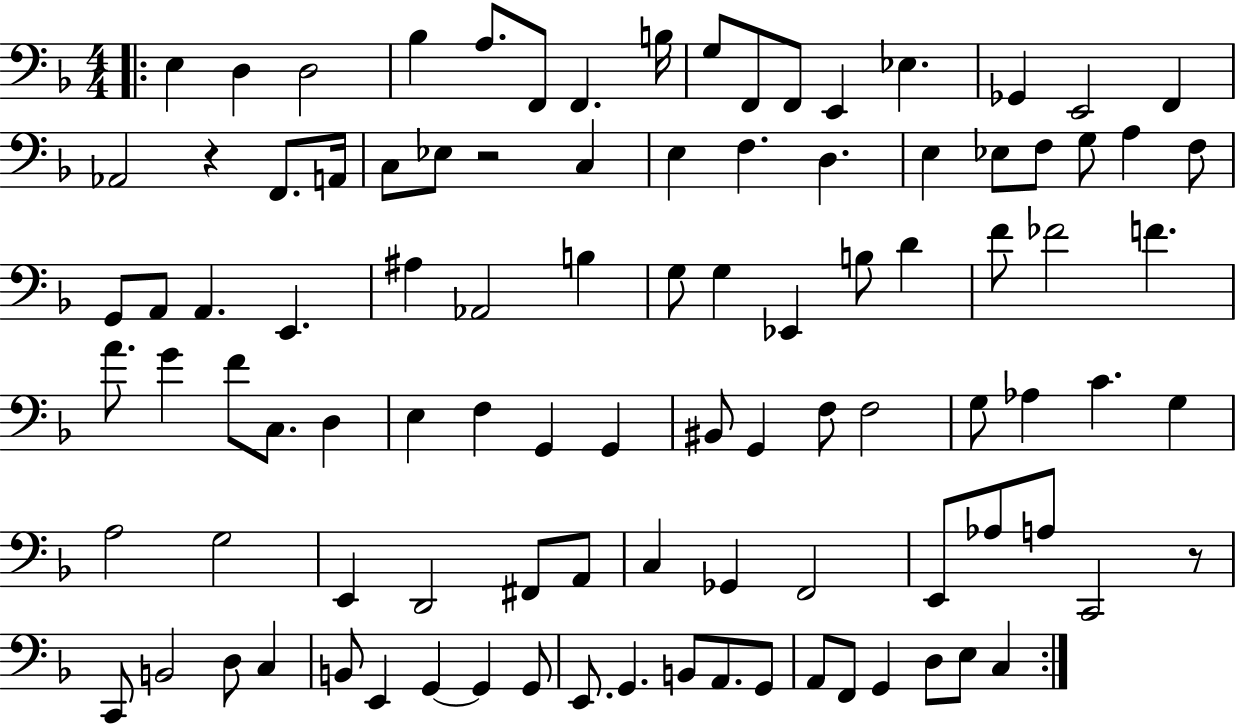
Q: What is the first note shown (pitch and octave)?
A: E3